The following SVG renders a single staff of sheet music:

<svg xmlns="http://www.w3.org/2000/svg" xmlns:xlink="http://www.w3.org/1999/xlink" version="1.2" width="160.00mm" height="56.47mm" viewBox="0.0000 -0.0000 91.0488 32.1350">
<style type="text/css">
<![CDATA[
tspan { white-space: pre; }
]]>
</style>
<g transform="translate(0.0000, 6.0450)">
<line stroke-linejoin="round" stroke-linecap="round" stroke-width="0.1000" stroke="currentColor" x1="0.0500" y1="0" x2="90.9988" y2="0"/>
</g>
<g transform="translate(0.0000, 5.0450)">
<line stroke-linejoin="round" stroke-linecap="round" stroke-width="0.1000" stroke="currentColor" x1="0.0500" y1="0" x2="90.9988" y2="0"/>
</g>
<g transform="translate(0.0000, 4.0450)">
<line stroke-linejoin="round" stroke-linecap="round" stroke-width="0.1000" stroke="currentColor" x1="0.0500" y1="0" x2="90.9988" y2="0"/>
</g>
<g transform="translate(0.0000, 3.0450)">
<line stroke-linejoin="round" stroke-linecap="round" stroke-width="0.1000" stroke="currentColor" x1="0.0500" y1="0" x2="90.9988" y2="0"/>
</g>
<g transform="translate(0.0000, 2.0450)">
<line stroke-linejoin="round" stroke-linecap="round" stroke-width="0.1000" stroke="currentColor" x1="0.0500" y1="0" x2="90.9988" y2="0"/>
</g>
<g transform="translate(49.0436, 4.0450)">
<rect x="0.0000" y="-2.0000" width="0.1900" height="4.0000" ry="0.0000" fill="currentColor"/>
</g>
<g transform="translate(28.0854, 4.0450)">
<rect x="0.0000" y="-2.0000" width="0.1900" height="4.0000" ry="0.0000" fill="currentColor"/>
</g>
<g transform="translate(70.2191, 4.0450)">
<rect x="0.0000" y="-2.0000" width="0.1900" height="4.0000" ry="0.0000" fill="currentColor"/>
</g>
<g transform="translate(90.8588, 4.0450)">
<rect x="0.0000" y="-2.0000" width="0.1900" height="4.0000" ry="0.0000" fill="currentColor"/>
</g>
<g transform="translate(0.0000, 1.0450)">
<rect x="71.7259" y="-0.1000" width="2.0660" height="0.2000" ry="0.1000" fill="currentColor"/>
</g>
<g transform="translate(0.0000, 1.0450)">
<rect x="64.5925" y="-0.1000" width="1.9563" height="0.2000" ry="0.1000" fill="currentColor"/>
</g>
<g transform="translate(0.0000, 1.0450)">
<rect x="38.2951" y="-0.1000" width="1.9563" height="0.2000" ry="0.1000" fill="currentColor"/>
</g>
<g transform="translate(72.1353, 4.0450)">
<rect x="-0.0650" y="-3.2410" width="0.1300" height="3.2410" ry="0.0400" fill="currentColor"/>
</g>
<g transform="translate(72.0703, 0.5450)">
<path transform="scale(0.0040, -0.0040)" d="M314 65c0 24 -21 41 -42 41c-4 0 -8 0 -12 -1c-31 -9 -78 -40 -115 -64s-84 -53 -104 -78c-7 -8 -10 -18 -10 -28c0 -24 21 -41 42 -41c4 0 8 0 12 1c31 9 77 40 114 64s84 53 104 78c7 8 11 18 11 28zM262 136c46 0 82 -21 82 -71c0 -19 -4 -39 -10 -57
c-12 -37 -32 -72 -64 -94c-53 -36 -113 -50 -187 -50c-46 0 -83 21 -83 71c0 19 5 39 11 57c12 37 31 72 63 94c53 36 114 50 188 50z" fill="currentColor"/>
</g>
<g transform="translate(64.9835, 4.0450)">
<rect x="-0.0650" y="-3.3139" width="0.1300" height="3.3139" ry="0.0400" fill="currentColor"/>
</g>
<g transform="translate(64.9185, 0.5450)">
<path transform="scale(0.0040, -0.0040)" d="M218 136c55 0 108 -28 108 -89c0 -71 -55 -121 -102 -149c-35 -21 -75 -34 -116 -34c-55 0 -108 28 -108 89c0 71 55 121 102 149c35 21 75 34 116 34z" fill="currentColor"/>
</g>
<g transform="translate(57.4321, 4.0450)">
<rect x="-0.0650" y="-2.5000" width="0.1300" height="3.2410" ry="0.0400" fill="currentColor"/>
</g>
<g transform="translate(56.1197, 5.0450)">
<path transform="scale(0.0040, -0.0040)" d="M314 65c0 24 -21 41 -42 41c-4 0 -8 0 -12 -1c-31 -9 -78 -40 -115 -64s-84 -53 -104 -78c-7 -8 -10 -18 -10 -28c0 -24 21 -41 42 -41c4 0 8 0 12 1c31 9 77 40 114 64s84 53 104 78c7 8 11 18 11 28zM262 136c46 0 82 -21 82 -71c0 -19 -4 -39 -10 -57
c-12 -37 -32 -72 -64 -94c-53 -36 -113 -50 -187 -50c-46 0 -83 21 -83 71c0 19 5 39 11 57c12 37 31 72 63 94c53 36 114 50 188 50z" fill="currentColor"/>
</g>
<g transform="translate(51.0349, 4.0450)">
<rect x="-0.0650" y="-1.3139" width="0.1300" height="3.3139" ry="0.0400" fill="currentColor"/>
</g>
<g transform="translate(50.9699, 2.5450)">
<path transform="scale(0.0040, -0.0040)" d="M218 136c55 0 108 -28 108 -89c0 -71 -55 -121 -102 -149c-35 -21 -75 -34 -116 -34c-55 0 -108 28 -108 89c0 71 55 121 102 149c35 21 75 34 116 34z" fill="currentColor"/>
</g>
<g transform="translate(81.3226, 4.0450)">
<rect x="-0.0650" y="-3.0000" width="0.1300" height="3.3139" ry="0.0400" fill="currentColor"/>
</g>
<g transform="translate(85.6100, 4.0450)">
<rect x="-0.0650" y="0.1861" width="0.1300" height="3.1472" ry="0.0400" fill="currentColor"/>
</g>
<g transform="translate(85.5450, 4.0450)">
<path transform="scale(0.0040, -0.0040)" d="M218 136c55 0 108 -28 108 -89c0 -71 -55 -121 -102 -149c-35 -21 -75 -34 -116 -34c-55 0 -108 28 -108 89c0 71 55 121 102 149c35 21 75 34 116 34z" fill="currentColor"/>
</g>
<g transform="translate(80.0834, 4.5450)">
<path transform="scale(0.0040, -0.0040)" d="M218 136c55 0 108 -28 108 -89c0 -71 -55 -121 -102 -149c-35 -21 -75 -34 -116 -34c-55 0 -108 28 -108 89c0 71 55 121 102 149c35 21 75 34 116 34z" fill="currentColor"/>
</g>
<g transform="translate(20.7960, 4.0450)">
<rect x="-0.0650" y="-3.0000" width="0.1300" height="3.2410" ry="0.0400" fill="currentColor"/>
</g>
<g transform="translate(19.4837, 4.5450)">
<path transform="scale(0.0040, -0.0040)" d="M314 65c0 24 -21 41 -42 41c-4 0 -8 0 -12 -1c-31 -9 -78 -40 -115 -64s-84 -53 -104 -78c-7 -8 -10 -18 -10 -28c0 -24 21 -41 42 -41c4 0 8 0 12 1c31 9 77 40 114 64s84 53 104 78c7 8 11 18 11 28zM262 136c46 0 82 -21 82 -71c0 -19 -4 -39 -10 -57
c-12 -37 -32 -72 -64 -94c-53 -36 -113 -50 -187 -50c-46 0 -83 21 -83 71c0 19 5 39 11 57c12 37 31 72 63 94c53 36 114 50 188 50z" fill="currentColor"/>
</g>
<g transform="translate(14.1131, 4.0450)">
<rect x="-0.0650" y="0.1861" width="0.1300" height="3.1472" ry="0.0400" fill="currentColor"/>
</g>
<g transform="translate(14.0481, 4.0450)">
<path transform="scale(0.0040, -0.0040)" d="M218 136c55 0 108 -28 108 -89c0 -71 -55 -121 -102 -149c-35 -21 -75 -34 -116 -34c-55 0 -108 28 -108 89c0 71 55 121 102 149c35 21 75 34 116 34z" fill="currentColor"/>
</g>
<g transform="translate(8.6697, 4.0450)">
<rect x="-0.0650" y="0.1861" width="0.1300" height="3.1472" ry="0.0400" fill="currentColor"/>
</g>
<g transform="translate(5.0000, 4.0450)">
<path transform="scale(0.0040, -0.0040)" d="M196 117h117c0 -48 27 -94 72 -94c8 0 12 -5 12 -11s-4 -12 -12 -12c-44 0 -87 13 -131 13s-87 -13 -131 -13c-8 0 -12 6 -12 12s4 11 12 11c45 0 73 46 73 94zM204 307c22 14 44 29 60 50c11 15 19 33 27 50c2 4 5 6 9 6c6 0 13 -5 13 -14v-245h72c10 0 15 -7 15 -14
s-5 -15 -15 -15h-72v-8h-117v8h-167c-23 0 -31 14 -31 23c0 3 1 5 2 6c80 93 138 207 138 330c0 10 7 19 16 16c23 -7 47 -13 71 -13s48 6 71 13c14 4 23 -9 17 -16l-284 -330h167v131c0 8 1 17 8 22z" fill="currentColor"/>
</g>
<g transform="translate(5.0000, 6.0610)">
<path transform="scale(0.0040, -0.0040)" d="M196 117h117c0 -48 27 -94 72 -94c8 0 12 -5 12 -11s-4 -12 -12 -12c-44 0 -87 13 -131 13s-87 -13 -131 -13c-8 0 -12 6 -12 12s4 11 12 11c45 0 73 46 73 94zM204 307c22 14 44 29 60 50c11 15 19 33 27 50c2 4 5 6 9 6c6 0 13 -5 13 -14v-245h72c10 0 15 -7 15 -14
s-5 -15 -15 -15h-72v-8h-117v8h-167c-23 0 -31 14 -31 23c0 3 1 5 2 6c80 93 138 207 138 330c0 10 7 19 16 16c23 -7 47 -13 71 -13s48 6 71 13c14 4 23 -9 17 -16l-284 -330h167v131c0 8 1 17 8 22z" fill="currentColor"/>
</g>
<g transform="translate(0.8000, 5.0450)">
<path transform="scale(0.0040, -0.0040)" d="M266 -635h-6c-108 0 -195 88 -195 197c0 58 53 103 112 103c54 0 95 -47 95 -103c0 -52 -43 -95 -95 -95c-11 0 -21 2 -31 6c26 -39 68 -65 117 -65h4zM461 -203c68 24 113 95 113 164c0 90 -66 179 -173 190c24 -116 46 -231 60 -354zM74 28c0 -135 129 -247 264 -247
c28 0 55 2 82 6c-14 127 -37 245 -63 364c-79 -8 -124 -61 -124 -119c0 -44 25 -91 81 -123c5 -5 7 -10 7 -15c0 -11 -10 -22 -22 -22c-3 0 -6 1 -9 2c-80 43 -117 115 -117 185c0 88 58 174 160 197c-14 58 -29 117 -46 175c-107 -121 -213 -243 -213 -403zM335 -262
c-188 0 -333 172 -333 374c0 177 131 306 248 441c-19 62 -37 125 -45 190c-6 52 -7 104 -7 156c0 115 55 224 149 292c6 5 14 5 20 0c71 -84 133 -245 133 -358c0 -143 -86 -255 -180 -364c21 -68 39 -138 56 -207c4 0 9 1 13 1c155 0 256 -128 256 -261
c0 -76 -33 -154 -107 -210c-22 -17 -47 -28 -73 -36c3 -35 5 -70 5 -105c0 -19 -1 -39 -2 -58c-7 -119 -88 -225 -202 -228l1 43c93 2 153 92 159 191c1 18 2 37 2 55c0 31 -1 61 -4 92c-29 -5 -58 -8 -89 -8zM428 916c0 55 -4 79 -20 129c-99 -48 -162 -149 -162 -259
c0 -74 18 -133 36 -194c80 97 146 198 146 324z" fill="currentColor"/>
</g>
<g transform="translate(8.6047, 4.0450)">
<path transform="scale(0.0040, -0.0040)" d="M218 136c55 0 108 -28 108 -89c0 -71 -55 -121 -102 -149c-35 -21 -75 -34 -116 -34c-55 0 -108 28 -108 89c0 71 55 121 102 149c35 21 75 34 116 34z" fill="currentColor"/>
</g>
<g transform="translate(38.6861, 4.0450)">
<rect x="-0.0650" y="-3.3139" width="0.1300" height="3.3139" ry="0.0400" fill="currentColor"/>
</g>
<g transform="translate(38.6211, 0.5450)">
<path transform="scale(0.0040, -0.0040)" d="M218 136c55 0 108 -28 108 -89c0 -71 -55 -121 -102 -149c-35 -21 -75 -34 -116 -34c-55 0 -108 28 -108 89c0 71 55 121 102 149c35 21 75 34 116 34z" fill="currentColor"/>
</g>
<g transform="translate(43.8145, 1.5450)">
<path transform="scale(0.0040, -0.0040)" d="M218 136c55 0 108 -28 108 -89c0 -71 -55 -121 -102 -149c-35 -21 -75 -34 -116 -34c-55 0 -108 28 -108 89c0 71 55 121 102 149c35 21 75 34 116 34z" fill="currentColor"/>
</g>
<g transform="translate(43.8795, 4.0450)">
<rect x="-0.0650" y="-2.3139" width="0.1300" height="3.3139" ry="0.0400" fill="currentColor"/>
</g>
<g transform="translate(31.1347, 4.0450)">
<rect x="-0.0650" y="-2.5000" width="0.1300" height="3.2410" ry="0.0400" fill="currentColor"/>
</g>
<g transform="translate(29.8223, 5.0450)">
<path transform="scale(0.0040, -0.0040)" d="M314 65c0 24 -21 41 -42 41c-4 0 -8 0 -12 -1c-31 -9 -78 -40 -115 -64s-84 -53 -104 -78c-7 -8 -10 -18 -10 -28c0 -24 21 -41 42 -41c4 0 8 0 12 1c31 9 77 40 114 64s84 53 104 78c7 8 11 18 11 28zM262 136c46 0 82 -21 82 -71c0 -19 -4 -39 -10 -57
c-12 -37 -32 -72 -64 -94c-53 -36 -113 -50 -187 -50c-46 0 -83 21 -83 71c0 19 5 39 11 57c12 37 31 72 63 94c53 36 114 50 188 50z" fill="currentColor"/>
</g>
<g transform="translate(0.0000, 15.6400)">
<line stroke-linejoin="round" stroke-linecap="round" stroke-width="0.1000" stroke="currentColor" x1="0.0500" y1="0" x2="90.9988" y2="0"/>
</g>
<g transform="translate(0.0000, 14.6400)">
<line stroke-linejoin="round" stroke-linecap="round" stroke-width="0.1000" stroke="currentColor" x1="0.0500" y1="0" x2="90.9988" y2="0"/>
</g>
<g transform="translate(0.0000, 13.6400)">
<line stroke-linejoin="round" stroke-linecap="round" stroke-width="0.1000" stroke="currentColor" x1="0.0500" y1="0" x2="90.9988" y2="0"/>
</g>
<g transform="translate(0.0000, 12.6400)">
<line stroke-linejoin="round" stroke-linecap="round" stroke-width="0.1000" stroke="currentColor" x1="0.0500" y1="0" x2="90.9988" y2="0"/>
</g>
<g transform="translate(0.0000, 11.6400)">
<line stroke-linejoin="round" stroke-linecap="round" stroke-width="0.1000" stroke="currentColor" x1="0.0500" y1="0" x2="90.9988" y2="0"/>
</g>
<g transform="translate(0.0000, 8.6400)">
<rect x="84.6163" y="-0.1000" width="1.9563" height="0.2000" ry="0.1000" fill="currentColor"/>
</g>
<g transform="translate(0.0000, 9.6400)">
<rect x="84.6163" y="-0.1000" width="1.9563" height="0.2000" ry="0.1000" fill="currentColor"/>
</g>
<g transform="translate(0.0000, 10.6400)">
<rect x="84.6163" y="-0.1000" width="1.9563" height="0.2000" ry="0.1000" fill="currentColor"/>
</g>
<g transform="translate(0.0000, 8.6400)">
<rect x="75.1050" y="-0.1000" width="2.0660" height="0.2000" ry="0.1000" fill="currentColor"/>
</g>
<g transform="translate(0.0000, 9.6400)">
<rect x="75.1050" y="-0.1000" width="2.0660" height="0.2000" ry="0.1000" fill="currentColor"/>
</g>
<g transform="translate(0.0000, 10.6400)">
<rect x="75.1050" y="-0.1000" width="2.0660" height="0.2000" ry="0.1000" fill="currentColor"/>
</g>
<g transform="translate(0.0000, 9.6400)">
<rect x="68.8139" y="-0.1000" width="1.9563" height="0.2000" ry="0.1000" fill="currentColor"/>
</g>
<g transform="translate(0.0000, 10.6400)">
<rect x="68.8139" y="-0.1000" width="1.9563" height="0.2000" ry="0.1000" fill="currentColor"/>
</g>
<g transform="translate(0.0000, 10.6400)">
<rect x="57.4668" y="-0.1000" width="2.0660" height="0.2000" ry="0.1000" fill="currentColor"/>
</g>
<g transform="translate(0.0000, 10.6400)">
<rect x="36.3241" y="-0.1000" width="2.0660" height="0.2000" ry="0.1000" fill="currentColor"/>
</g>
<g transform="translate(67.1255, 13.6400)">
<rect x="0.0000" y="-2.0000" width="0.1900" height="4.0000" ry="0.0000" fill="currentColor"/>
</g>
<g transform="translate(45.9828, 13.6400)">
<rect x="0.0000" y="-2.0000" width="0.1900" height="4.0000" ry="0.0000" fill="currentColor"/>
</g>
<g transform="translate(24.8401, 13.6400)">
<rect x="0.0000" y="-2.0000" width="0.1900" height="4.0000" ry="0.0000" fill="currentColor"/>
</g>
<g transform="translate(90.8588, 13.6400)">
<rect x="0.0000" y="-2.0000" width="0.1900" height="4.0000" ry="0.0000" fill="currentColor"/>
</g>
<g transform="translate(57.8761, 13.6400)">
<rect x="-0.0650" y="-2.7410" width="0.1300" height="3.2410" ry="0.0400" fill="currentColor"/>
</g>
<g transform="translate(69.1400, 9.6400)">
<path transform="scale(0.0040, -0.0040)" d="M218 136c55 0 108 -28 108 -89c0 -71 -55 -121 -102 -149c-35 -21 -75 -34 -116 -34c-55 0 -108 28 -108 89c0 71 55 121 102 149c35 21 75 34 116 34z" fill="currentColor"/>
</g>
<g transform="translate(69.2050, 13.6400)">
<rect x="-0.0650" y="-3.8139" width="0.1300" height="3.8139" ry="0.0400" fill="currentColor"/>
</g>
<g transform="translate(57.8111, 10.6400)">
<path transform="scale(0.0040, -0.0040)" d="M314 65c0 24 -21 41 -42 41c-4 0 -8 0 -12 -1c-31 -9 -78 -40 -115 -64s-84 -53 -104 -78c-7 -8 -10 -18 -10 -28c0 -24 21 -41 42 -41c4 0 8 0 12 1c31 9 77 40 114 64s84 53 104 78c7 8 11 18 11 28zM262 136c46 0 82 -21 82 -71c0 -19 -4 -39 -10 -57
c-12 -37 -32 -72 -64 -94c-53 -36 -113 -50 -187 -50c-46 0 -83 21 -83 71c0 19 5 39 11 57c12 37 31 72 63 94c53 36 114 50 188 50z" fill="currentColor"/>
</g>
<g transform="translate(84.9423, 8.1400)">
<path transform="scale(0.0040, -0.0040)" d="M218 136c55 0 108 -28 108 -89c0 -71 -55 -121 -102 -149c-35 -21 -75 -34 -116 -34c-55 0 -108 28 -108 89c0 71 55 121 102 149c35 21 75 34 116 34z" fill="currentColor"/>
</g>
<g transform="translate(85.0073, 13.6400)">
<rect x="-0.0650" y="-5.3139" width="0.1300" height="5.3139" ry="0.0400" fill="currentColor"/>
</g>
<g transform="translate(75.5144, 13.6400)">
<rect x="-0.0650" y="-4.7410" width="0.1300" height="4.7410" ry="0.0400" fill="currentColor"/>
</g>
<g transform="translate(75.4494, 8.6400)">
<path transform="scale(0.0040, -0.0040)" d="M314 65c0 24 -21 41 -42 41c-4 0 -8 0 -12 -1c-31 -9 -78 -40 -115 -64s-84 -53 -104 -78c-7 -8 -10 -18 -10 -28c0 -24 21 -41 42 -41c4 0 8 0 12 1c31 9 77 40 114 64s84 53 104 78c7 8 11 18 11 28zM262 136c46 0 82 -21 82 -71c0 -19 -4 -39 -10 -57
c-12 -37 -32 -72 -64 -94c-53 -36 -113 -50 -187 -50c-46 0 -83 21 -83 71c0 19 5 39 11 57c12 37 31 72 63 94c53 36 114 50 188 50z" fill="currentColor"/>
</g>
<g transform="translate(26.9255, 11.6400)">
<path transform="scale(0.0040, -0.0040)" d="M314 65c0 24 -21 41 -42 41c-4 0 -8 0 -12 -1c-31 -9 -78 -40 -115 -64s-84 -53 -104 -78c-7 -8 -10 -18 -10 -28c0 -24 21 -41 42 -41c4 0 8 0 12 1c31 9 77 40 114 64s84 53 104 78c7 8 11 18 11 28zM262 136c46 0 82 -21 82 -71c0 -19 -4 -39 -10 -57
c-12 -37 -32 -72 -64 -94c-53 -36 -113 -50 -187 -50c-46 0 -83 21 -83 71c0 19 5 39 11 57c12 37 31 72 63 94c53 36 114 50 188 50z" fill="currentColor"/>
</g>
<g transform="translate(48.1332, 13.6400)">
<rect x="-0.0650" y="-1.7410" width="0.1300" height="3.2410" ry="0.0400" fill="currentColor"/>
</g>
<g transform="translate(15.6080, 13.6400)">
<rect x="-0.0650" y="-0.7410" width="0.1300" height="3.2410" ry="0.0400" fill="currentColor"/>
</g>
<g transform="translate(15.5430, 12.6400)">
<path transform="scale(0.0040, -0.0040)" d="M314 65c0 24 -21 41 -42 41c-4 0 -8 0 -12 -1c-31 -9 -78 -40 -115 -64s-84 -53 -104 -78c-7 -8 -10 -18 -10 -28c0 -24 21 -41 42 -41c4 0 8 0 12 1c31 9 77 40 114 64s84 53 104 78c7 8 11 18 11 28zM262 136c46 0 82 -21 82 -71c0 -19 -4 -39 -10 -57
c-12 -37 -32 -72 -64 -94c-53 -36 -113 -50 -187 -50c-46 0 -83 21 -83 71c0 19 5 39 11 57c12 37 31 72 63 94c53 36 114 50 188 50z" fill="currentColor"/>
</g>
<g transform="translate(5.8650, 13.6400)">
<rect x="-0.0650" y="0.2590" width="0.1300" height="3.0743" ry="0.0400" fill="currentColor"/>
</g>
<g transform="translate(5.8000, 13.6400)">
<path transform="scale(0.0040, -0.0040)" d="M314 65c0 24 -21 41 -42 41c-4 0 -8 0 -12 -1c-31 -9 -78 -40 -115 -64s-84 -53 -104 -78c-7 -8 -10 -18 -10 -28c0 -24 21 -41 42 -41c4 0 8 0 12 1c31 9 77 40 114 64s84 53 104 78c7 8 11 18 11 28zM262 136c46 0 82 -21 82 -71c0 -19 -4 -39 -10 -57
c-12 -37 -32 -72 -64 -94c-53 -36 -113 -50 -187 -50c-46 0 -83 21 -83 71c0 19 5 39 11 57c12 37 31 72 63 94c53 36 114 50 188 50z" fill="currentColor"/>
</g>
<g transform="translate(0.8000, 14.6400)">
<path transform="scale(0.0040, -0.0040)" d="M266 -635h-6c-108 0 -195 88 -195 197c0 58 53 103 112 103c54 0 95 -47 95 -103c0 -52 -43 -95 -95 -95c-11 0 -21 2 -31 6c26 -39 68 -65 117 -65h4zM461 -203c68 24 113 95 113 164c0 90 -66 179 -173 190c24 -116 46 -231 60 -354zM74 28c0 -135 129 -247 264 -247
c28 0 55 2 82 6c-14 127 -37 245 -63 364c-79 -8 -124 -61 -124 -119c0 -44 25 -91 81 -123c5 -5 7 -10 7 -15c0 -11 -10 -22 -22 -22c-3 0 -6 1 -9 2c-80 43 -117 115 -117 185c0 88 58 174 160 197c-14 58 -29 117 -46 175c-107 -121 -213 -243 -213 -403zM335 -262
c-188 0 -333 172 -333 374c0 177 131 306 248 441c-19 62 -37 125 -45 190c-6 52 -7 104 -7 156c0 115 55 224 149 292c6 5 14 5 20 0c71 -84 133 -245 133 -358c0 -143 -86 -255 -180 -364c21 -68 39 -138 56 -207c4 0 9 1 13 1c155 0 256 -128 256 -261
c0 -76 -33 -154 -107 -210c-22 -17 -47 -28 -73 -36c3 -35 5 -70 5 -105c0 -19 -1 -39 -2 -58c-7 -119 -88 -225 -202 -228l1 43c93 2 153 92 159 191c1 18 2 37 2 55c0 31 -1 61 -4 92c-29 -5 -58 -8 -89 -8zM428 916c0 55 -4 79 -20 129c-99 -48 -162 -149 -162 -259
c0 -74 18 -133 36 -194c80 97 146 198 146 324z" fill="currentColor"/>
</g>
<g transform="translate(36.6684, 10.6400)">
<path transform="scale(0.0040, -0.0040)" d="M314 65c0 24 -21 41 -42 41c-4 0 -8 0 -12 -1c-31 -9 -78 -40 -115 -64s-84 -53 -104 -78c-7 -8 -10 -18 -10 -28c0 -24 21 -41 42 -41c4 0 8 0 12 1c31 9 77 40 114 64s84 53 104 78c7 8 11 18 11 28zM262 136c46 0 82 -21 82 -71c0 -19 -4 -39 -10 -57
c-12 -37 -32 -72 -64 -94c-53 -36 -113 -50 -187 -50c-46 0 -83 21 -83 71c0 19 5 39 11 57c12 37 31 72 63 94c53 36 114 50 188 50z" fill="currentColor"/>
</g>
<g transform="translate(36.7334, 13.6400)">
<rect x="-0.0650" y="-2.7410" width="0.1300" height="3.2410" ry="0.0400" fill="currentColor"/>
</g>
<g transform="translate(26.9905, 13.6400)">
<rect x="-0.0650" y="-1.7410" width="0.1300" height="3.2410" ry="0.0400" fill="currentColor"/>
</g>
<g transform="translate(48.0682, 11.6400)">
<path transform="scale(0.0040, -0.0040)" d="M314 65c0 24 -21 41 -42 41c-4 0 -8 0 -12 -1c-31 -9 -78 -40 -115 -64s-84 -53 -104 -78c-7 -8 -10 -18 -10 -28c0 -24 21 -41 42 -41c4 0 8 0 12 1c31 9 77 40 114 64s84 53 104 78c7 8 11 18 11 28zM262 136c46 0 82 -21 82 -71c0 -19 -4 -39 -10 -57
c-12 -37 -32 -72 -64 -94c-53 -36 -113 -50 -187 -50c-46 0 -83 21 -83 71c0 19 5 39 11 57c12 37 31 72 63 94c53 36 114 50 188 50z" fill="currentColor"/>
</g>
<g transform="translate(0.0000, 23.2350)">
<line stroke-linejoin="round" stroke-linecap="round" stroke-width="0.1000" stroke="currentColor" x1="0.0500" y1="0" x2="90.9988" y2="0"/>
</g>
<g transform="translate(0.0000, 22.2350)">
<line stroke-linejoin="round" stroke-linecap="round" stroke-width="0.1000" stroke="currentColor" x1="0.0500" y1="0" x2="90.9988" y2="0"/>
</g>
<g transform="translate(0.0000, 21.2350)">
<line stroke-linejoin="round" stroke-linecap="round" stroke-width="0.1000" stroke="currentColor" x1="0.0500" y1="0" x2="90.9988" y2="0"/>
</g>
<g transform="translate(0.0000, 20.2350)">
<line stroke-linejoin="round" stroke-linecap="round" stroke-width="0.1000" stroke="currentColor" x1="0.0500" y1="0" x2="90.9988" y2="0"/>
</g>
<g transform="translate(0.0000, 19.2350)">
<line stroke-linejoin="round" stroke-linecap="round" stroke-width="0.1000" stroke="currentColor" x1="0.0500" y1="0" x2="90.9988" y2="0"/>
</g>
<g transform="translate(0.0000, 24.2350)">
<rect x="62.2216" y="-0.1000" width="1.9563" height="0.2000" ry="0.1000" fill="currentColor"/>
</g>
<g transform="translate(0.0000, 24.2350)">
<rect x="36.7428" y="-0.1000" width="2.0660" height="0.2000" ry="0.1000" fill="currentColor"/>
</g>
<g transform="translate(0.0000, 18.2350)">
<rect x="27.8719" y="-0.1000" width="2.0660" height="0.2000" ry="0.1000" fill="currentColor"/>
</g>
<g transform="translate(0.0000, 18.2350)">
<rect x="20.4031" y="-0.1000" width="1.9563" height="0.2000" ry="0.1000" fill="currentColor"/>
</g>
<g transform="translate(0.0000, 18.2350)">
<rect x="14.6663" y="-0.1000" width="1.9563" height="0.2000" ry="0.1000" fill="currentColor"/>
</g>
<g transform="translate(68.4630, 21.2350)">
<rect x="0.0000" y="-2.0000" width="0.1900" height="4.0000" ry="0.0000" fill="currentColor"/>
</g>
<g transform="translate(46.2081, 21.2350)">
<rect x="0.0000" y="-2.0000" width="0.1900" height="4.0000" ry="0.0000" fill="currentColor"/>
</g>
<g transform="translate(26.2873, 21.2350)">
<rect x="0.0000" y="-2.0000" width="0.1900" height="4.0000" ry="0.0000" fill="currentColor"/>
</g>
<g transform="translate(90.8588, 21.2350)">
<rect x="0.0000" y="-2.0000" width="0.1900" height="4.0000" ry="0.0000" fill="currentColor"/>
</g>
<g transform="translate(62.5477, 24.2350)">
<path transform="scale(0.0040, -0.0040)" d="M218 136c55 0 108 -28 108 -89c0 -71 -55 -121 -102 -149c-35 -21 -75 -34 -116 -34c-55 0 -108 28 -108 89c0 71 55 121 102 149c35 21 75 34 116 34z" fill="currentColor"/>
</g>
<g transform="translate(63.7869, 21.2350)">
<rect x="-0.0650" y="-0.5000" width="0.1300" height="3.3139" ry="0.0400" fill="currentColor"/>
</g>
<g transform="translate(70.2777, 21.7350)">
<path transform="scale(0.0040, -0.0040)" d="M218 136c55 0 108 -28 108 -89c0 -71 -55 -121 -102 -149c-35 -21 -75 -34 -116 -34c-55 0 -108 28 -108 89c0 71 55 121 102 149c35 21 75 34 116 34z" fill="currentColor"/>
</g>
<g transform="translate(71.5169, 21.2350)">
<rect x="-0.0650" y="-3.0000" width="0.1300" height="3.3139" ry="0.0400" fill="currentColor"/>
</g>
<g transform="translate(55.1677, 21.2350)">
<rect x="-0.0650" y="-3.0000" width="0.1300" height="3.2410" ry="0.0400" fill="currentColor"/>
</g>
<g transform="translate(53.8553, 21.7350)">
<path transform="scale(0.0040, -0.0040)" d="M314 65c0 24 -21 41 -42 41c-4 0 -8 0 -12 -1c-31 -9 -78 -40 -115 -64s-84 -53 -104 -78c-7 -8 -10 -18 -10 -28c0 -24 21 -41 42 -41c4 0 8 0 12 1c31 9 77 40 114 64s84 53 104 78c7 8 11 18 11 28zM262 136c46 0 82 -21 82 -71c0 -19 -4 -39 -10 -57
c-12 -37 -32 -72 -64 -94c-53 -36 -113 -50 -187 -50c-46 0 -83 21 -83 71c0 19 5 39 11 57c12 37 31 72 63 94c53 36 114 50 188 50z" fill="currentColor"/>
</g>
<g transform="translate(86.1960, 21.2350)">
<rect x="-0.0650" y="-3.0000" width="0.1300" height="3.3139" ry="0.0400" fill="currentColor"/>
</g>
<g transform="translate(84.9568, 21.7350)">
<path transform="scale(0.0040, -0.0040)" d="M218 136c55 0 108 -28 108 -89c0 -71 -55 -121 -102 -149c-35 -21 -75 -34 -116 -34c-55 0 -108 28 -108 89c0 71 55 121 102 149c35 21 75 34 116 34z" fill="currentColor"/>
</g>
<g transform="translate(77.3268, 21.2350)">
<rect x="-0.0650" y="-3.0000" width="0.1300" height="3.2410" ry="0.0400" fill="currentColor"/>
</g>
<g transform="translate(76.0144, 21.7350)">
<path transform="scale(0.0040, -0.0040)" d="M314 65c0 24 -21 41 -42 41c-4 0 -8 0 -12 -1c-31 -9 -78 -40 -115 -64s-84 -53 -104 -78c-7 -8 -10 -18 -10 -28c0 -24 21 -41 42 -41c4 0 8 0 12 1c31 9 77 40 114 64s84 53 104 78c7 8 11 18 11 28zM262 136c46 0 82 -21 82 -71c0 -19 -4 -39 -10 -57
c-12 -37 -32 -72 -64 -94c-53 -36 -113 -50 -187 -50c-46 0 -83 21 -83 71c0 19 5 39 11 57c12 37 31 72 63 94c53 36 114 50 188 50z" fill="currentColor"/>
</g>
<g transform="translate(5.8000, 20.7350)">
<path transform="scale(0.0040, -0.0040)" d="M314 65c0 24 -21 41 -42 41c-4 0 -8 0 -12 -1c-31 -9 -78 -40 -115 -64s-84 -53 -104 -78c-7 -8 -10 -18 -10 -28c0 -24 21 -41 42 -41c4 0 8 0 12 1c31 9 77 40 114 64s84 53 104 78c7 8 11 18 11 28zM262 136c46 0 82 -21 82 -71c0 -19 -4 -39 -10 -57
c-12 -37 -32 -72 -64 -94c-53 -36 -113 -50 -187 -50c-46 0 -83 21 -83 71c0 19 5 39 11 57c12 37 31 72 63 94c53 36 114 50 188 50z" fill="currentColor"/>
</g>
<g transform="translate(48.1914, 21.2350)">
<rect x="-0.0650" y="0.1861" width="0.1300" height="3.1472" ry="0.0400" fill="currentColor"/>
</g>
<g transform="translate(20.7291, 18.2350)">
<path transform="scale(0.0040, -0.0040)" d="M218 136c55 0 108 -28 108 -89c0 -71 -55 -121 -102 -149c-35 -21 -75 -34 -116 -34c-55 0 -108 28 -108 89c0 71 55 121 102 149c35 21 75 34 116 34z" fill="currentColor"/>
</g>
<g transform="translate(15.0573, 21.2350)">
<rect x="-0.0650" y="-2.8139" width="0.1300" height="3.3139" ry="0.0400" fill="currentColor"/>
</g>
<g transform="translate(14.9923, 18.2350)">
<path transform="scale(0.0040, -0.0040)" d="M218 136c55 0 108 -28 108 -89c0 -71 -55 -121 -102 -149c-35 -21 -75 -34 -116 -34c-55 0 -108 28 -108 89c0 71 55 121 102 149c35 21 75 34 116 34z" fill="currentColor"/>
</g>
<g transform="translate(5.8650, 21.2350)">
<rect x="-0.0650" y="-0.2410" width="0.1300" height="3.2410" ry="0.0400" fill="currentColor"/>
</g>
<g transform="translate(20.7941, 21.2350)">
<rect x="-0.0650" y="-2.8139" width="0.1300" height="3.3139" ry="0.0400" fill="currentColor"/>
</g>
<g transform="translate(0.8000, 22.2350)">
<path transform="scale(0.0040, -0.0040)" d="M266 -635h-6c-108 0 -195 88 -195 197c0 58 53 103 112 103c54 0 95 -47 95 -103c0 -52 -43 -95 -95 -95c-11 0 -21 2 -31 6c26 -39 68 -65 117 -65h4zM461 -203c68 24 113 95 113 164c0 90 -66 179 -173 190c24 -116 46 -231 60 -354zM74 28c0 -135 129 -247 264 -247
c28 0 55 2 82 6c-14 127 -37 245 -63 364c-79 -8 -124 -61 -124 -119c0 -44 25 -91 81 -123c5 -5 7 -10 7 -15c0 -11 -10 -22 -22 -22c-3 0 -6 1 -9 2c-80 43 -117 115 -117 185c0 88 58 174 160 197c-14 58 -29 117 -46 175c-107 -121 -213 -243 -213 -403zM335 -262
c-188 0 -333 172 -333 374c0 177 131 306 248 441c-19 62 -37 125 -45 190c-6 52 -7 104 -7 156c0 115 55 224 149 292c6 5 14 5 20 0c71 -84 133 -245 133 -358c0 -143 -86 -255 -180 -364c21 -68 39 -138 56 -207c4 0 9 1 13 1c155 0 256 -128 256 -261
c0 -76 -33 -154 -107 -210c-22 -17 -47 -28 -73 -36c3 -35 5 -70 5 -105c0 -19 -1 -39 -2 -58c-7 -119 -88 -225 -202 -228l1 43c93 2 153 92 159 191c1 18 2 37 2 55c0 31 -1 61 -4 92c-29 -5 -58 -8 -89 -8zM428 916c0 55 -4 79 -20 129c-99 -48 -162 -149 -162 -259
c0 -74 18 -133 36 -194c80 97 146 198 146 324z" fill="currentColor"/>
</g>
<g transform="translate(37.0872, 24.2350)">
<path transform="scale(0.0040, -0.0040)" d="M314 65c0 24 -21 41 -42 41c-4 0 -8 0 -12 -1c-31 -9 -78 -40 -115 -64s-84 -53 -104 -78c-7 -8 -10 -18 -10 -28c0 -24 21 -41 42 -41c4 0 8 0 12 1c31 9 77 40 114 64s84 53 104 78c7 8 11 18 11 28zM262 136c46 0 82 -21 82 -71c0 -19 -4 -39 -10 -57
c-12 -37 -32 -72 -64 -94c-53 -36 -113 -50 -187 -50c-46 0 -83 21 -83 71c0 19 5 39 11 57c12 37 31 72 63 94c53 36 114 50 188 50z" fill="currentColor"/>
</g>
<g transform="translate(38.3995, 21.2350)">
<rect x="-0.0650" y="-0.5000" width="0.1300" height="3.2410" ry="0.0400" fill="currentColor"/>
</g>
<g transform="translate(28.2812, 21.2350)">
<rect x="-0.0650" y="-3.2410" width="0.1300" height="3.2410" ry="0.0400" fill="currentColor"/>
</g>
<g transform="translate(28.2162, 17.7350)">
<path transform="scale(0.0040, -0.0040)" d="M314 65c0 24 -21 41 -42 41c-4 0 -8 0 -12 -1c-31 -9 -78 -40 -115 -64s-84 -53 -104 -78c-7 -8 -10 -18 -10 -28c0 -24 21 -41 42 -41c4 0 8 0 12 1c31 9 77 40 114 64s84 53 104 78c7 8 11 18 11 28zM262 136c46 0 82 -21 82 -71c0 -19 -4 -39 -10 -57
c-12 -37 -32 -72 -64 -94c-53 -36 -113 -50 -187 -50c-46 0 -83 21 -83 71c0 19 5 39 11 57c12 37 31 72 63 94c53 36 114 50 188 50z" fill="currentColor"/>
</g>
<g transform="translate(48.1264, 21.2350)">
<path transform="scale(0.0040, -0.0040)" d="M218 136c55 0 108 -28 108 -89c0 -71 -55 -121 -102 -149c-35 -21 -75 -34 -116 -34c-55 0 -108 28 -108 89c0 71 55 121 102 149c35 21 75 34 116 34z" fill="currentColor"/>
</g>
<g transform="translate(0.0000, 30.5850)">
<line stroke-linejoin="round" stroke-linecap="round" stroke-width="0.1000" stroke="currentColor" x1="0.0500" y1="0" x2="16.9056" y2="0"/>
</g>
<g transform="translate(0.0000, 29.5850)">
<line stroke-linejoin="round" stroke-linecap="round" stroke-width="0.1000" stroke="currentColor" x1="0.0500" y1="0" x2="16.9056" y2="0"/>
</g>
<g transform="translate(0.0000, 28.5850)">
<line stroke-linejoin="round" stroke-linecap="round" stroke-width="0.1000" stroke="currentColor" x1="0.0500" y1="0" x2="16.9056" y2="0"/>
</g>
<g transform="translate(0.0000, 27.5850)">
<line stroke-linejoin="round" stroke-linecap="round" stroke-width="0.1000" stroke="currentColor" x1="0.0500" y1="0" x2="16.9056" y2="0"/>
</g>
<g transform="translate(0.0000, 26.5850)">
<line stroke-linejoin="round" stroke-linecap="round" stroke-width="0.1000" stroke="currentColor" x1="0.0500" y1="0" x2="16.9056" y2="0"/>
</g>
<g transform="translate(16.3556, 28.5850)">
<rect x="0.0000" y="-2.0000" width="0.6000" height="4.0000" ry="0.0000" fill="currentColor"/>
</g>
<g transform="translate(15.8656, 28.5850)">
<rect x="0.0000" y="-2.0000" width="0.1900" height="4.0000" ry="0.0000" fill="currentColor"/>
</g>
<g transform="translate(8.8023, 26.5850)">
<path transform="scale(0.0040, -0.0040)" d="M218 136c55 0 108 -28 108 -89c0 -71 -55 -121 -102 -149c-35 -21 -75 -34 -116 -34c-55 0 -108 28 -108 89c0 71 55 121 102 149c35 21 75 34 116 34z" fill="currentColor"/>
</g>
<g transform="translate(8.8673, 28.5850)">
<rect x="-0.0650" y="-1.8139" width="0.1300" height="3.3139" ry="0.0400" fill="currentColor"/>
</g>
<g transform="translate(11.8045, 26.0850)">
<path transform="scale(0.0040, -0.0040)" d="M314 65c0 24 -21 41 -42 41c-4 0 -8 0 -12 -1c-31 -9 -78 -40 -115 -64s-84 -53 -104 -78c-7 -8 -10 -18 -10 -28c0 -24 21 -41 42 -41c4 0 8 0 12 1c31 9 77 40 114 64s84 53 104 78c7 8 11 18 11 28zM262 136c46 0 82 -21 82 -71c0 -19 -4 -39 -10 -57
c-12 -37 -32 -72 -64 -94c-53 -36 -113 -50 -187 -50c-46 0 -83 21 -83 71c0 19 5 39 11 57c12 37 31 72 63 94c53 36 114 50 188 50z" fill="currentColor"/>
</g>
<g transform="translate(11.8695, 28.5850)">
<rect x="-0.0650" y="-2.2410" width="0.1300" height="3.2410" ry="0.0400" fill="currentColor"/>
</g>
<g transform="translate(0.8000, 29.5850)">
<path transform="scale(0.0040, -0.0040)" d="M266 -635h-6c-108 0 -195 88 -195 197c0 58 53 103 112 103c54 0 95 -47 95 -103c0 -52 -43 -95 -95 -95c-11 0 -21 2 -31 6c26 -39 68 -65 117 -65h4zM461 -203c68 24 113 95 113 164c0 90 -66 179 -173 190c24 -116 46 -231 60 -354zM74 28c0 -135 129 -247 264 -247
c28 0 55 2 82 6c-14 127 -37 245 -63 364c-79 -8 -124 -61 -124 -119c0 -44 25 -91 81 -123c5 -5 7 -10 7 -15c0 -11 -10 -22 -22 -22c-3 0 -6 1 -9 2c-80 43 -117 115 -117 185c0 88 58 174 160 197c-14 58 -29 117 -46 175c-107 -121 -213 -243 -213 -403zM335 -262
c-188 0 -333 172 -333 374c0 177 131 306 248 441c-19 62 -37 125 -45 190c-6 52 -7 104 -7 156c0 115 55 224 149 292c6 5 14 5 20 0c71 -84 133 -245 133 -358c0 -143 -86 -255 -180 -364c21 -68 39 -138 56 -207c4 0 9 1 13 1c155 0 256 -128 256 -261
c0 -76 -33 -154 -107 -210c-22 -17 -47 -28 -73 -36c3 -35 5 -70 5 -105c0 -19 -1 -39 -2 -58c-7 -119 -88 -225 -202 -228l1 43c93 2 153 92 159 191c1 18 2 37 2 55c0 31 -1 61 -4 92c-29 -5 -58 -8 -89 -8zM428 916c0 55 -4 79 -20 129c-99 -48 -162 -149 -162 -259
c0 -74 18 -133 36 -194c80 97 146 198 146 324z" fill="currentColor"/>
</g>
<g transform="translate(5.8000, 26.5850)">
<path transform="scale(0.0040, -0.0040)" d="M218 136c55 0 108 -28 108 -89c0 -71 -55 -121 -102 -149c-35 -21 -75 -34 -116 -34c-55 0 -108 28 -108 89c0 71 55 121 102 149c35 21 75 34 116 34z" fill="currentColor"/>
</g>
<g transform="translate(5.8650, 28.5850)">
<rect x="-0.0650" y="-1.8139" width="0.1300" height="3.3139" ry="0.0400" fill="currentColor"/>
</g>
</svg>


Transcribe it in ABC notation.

X:1
T:
M:4/4
L:1/8
K:C
B2 B2 A4 | G4 b2 g2 | e2 G4 b2 | b4 A2 B2 |
B4 d4 | f4 a4 | f4 a4 | c'2 e'4 f'2 |
c4 a2 a2 | b4 C4 | B2 A4 C2 | A2 A4 A2 |
f2 f2 g4 |]